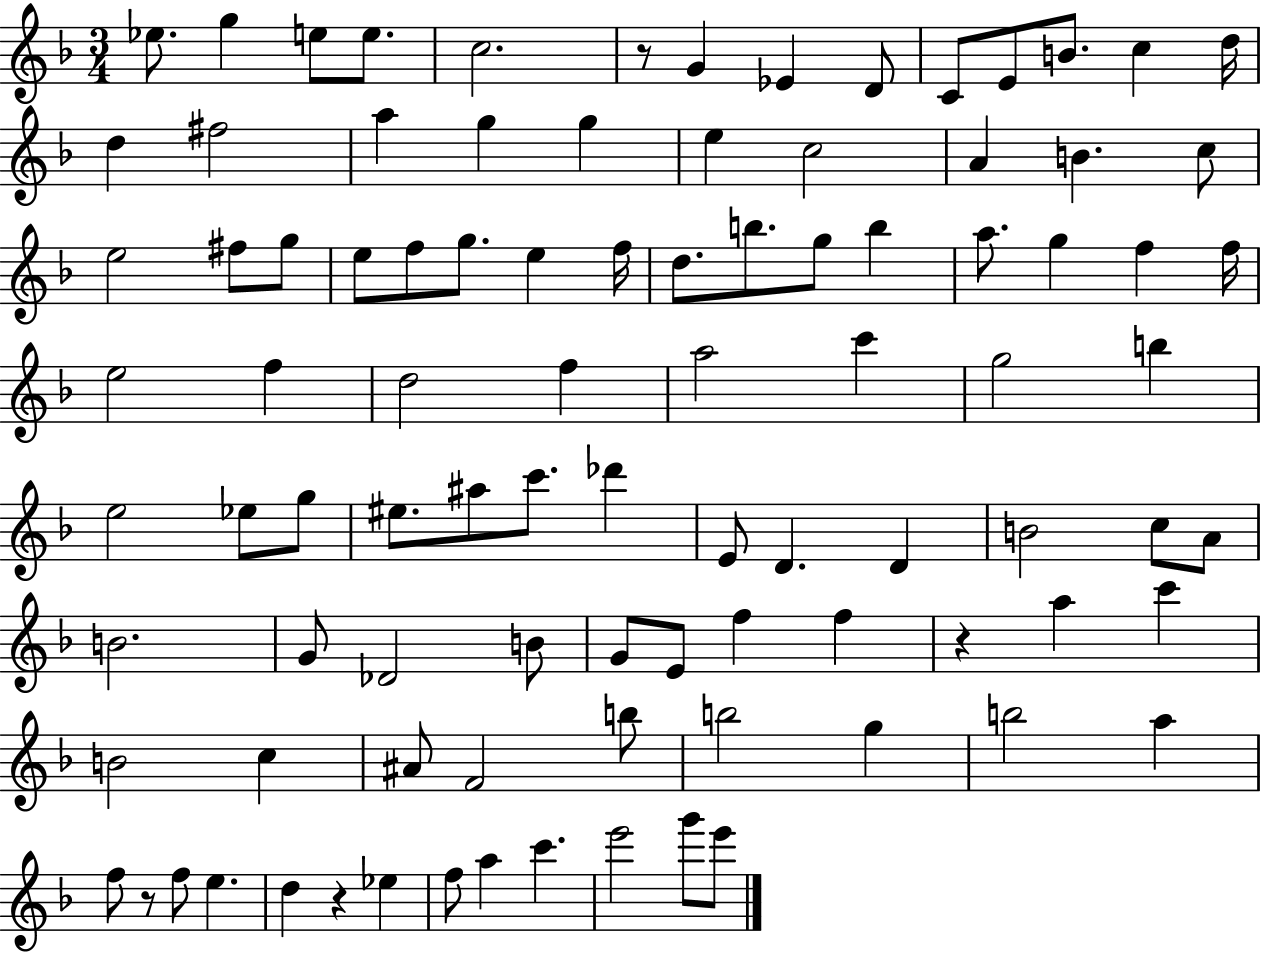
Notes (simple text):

Eb5/e. G5/q E5/e E5/e. C5/h. R/e G4/q Eb4/q D4/e C4/e E4/e B4/e. C5/q D5/s D5/q F#5/h A5/q G5/q G5/q E5/q C5/h A4/q B4/q. C5/e E5/h F#5/e G5/e E5/e F5/e G5/e. E5/q F5/s D5/e. B5/e. G5/e B5/q A5/e. G5/q F5/q F5/s E5/h F5/q D5/h F5/q A5/h C6/q G5/h B5/q E5/h Eb5/e G5/e E#5/e. A#5/e C6/e. Db6/q E4/e D4/q. D4/q B4/h C5/e A4/e B4/h. G4/e Db4/h B4/e G4/e E4/e F5/q F5/q R/q A5/q C6/q B4/h C5/q A#4/e F4/h B5/e B5/h G5/q B5/h A5/q F5/e R/e F5/e E5/q. D5/q R/q Eb5/q F5/e A5/q C6/q. E6/h G6/e E6/e